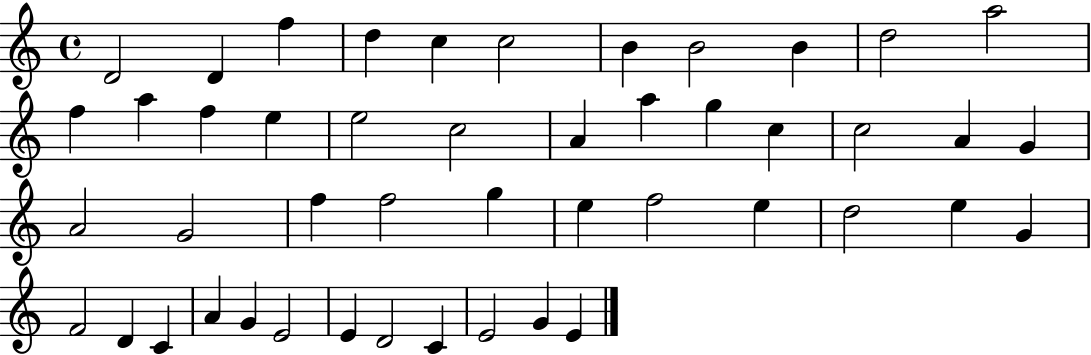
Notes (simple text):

D4/h D4/q F5/q D5/q C5/q C5/h B4/q B4/h B4/q D5/h A5/h F5/q A5/q F5/q E5/q E5/h C5/h A4/q A5/q G5/q C5/q C5/h A4/q G4/q A4/h G4/h F5/q F5/h G5/q E5/q F5/h E5/q D5/h E5/q G4/q F4/h D4/q C4/q A4/q G4/q E4/h E4/q D4/h C4/q E4/h G4/q E4/q